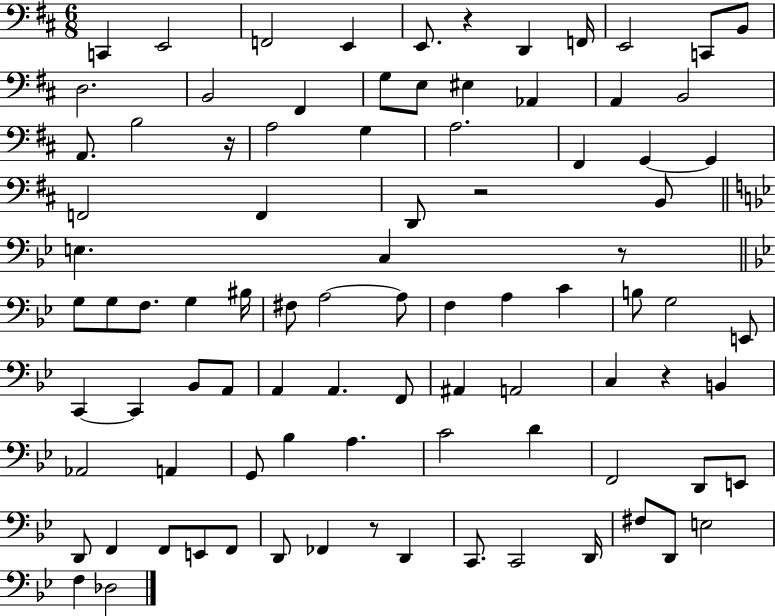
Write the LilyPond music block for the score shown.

{
  \clef bass
  \numericTimeSignature
  \time 6/8
  \key d \major
  c,4 e,2 | f,2 e,4 | e,8. r4 d,4 f,16 | e,2 c,8 b,8 | \break d2. | b,2 fis,4 | g8 e8 eis4 aes,4 | a,4 b,2 | \break a,8. b2 r16 | a2 g4 | a2. | fis,4 g,4~ g,4 | \break f,2 f,4 | d,8 r2 b,8 | \bar "||" \break \key bes \major e4. c4 r8 | \bar "||" \break \key g \minor g8 g8 f8. g4 bis16 | fis8 a2~ a8 | f4 a4 c'4 | b8 g2 e,8 | \break c,4~ c,4 bes,8 a,8 | a,4 a,4. f,8 | ais,4 a,2 | c4 r4 b,4 | \break aes,2 a,4 | g,8 bes4 a4. | c'2 d'4 | f,2 d,8 e,8 | \break d,8 f,4 f,8 e,8 f,8 | d,8 fes,4 r8 d,4 | c,8. c,2 d,16 | fis8 d,8 e2 | \break f4 des2 | \bar "|."
}